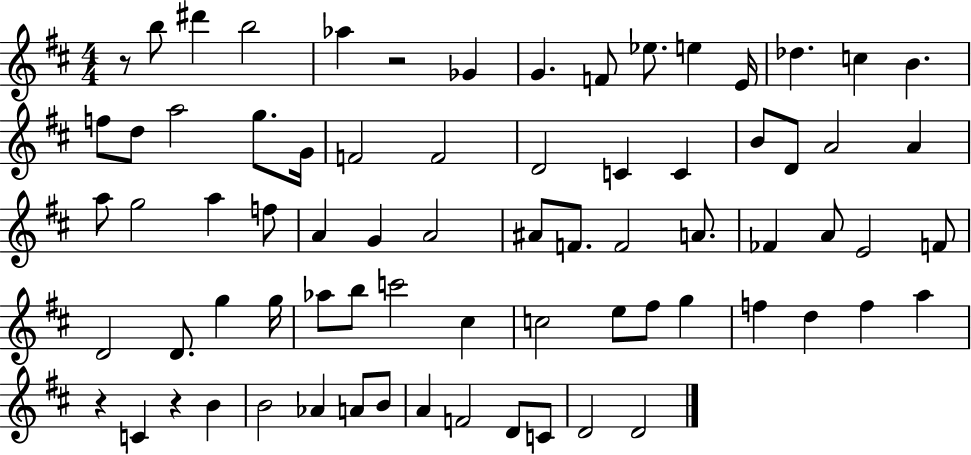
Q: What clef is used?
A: treble